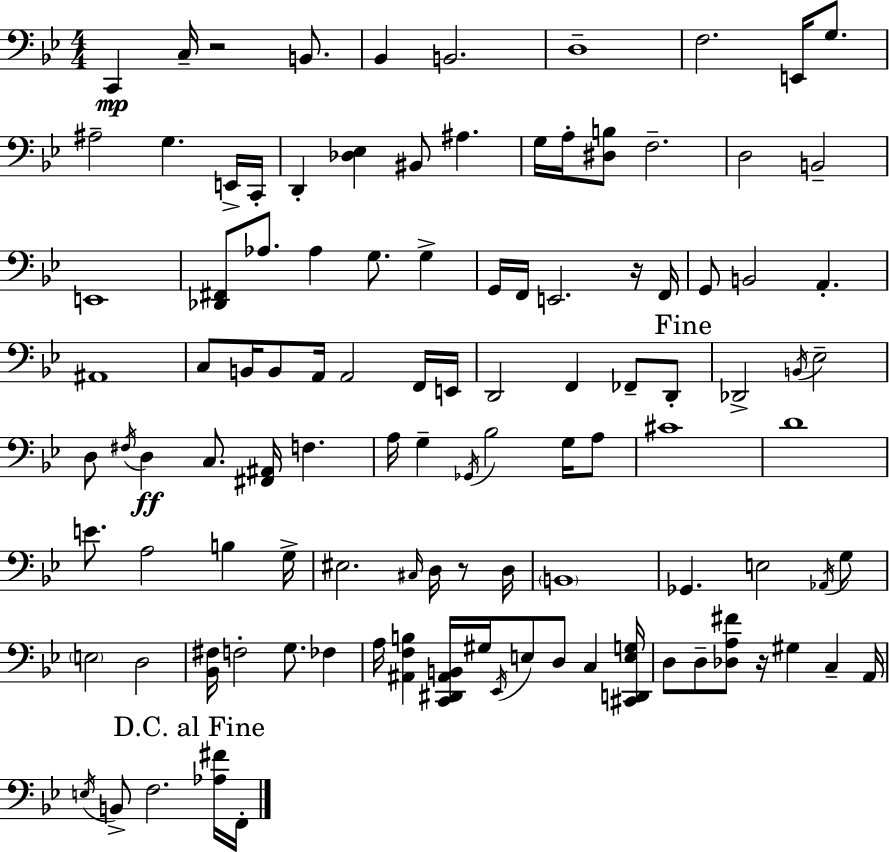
{
  \clef bass
  \numericTimeSignature
  \time 4/4
  \key g \minor
  c,4\mp c16-- r2 b,8. | bes,4 b,2. | d1-- | f2. e,16 g8. | \break ais2-- g4. e,16-> c,16-. | d,4-. <des ees>4 bis,8 ais4. | g16 a16-. <dis b>8 f2.-- | d2 b,2-- | \break e,1 | <des, fis,>8 aes8. aes4 g8. g4-> | g,16 f,16 e,2. r16 f,16 | g,8 b,2 a,4.-. | \break ais,1 | c8 b,16 b,8 a,16 a,2 f,16 e,16 | d,2 f,4 fes,8-- d,8-. | \once \override Score.RehearsalMark.break-visibility = #begin-of-line-invisible \once \override Score.RehearsalMark.self-alignment-X = #RIGHT \mark "Fine" des,2-> \acciaccatura { b,16 } ees2-- | \break d8 \acciaccatura { fis16 }\ff d4 c8. <fis, ais,>16 f4. | a16 g4-- \acciaccatura { ges,16 } bes2 g16 a8 | cis'1 | d'1 | \break e'8. a2 b4 g16-> | eis2. \grace { cis16 } d16 r8 d16 | \parenthesize b,1 | ges,4. e2 \acciaccatura { aes,16 } g8 | \break \parenthesize e2 d2 | <bes, fis>16 f2-. g8. fes4 | a16 <ais, f b>4 <c, dis, ais, b,>16 gis16 \acciaccatura { ees,16 } e8 d8 c4 <cis, d, e g>16 | d8 d8-- <des a fis'>8 r16 gis4 c4-- a,16 | \break \acciaccatura { e16 } b,8-> f2. <aes fis'>16 f,16-. | \once \override Score.RehearsalMark.break-visibility = #begin-of-line-invisible \once \override Score.RehearsalMark.self-alignment-X = #RIGHT \mark "D.C. al Fine" \bar "|."
}